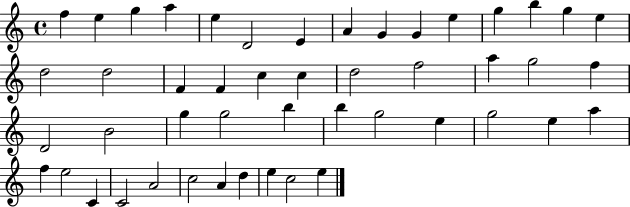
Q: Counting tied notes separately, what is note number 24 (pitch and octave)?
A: A5